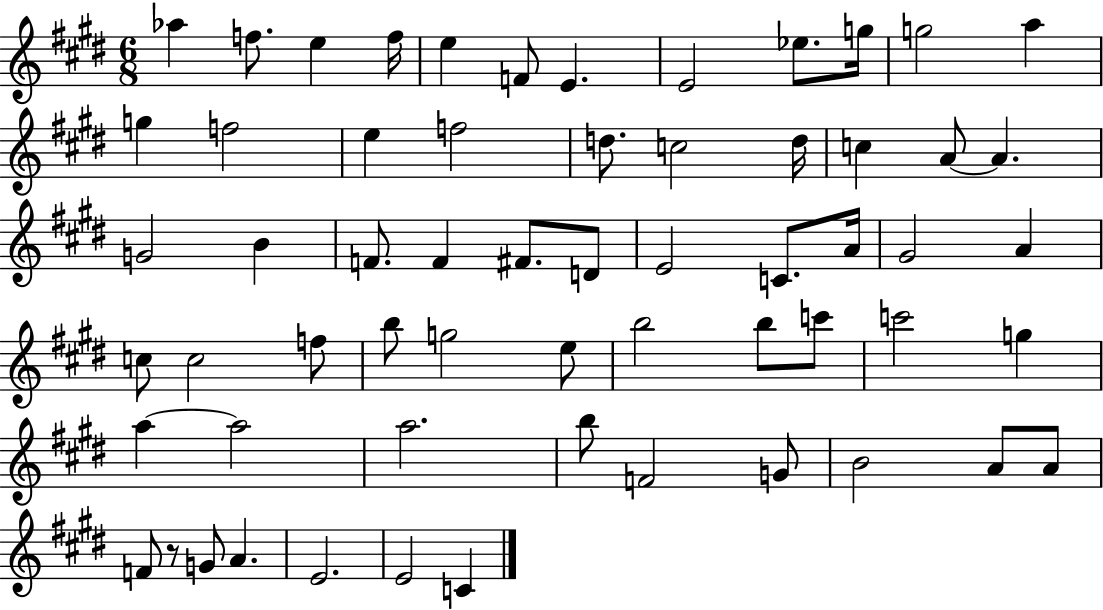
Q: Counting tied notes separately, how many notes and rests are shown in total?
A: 60